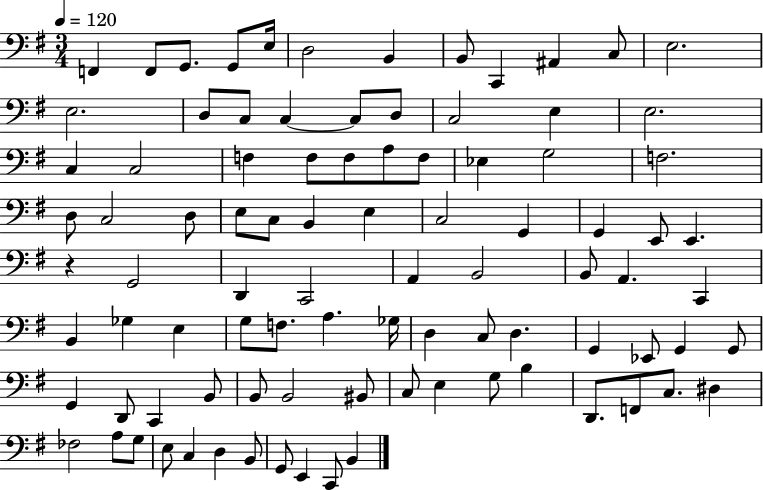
F2/q F2/e G2/e. G2/e E3/s D3/h B2/q B2/e C2/q A#2/q C3/e E3/h. E3/h. D3/e C3/e C3/q C3/e D3/e C3/h E3/q E3/h. C3/q C3/h F3/q F3/e F3/e A3/e F3/e Eb3/q G3/h F3/h. D3/e C3/h D3/e E3/e C3/e B2/q E3/q C3/h G2/q G2/q E2/e E2/q. R/q G2/h D2/q C2/h A2/q B2/h B2/e A2/q. C2/q B2/q Gb3/q E3/q G3/e F3/e. A3/q. Gb3/s D3/q C3/e D3/q. G2/q Eb2/e G2/q G2/e G2/q D2/e C2/q B2/e B2/e B2/h B#2/e C3/e E3/q G3/e B3/q D2/e. F2/e C3/e. D#3/q Fb3/h A3/e G3/e E3/e C3/q D3/q B2/e G2/e E2/q C2/e B2/q